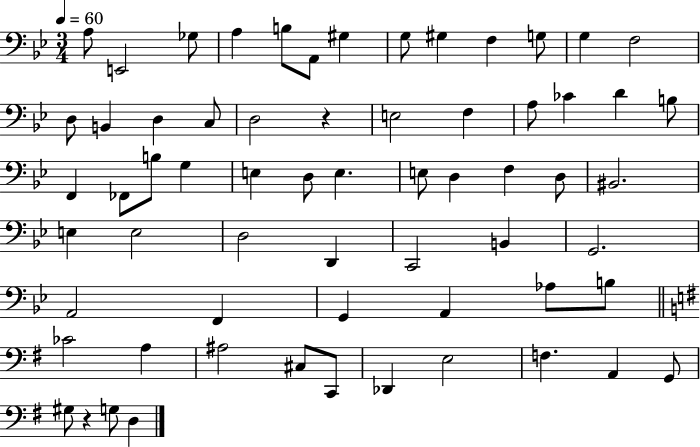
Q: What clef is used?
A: bass